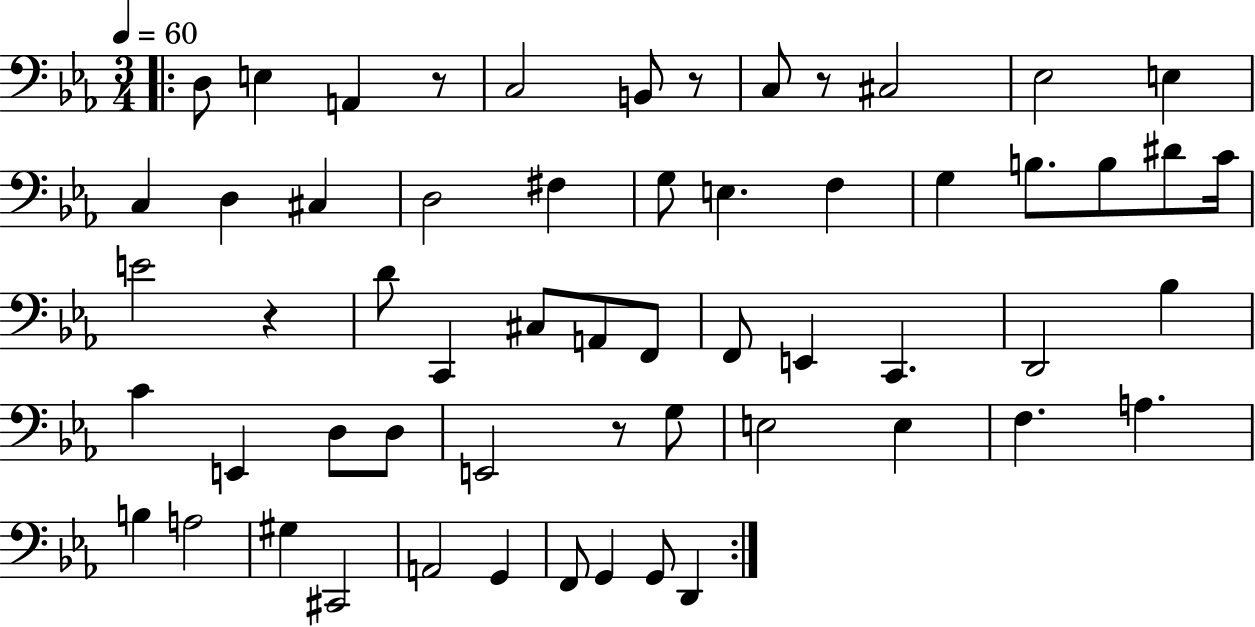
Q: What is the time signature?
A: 3/4